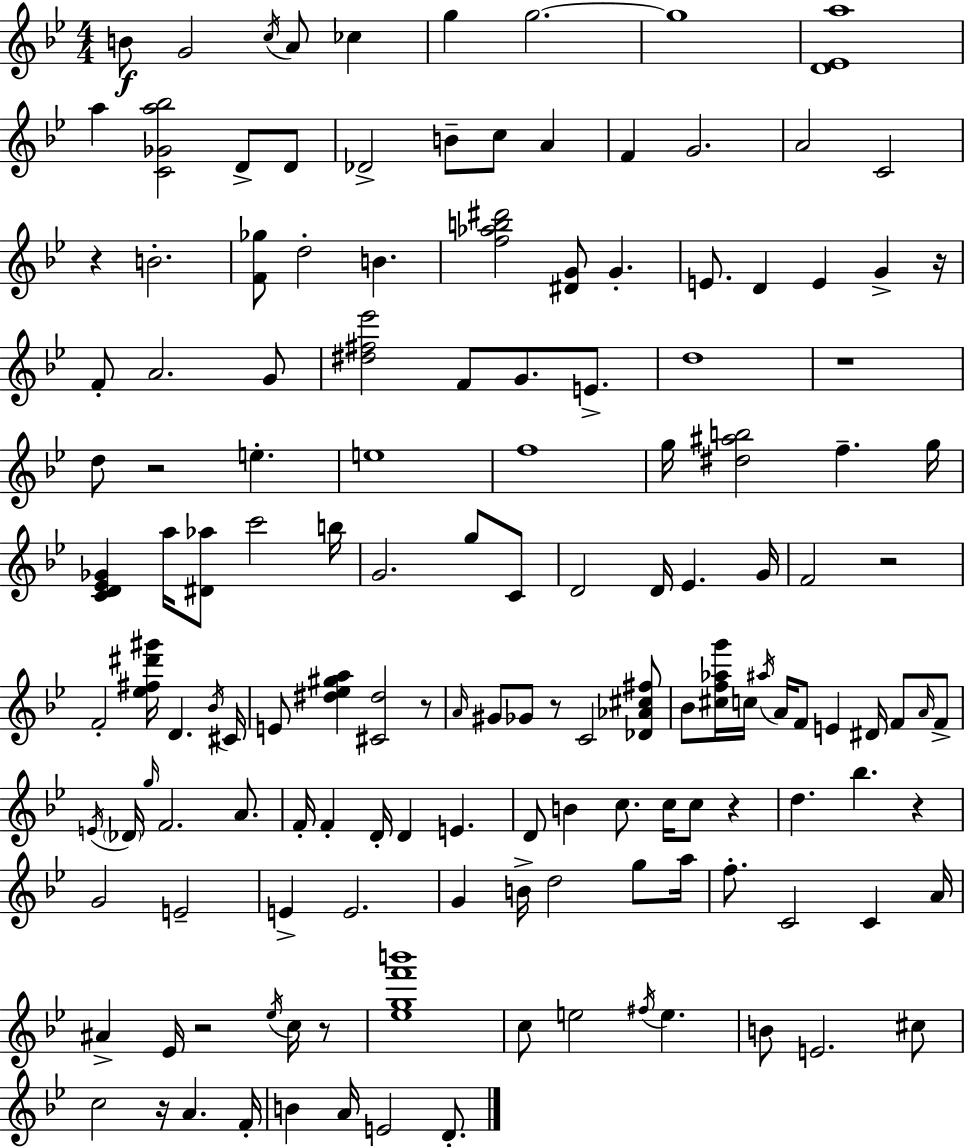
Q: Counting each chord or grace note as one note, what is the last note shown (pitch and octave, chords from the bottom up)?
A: D4